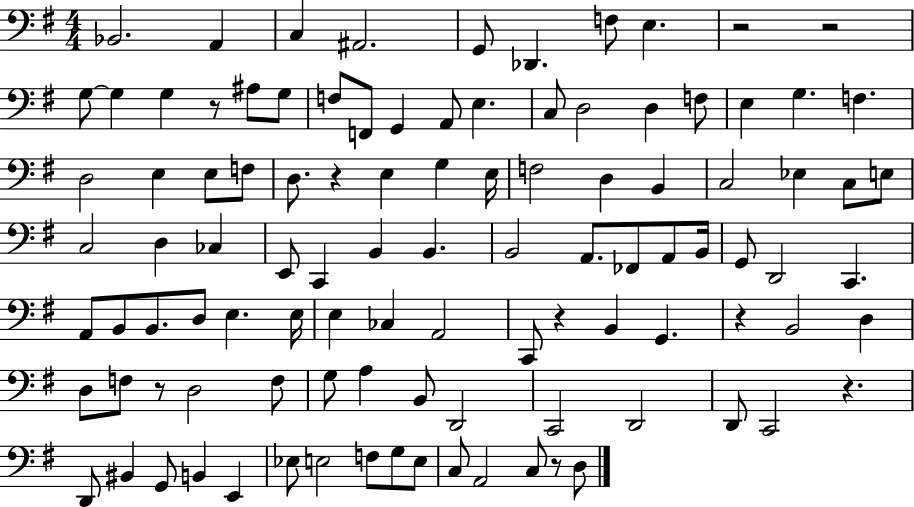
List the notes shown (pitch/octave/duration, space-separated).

Bb2/h. A2/q C3/q A#2/h. G2/e Db2/q. F3/e E3/q. R/h R/h G3/e G3/q G3/q R/e A#3/e G3/e F3/e F2/e G2/q A2/e E3/q. C3/e D3/h D3/q F3/e E3/q G3/q. F3/q. D3/h E3/q E3/e F3/e D3/e. R/q E3/q G3/q E3/s F3/h D3/q B2/q C3/h Eb3/q C3/e E3/e C3/h D3/q Cb3/q E2/e C2/q B2/q B2/q. B2/h A2/e. Fb2/e A2/e B2/s G2/e D2/h C2/q. A2/e B2/e B2/e. D3/e E3/q. E3/s E3/q Cb3/q A2/h C2/e R/q B2/q G2/q. R/q B2/h D3/q D3/e F3/e R/e D3/h F3/e G3/e A3/q B2/e D2/h C2/h D2/h D2/e C2/h R/q. D2/e B#2/q G2/e B2/q E2/q Eb3/e E3/h F3/e G3/e E3/e C3/e A2/h C3/e R/e D3/e